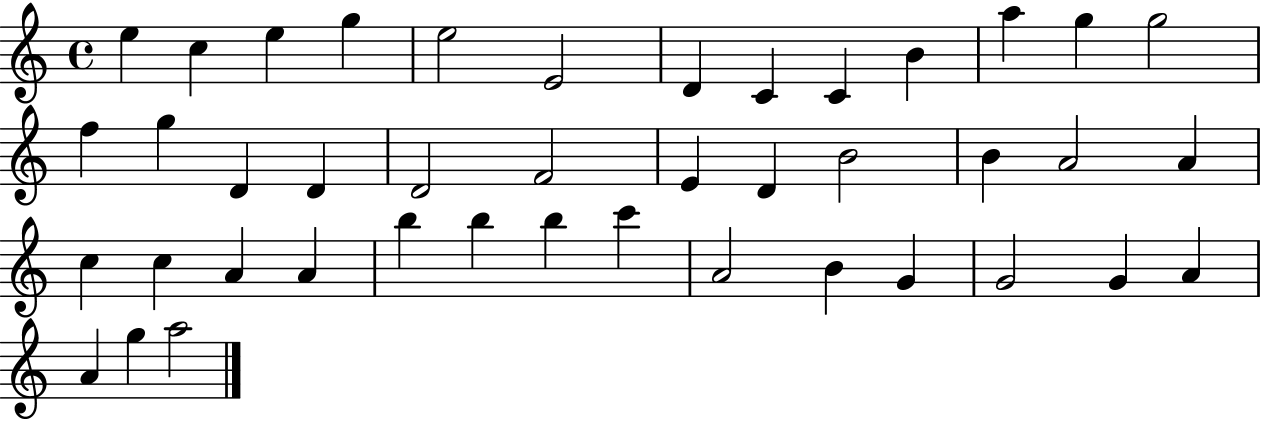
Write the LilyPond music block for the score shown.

{
  \clef treble
  \time 4/4
  \defaultTimeSignature
  \key c \major
  e''4 c''4 e''4 g''4 | e''2 e'2 | d'4 c'4 c'4 b'4 | a''4 g''4 g''2 | \break f''4 g''4 d'4 d'4 | d'2 f'2 | e'4 d'4 b'2 | b'4 a'2 a'4 | \break c''4 c''4 a'4 a'4 | b''4 b''4 b''4 c'''4 | a'2 b'4 g'4 | g'2 g'4 a'4 | \break a'4 g''4 a''2 | \bar "|."
}